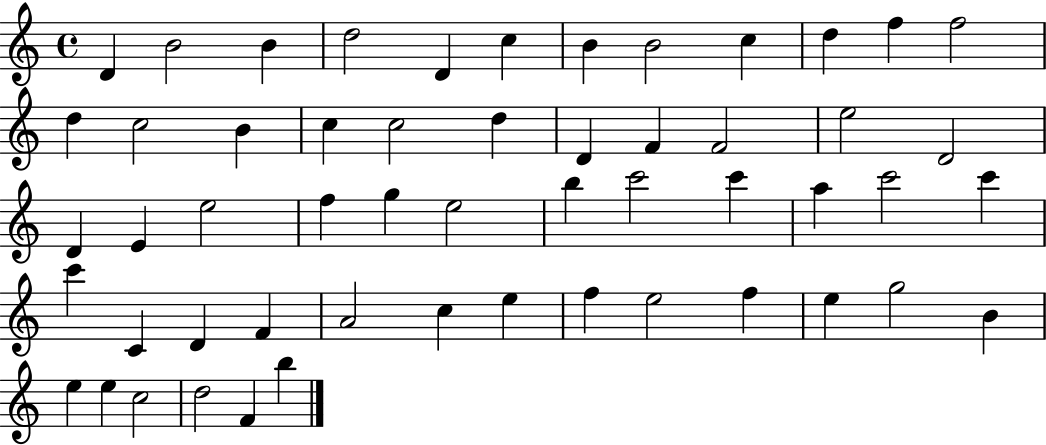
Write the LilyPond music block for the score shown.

{
  \clef treble
  \time 4/4
  \defaultTimeSignature
  \key c \major
  d'4 b'2 b'4 | d''2 d'4 c''4 | b'4 b'2 c''4 | d''4 f''4 f''2 | \break d''4 c''2 b'4 | c''4 c''2 d''4 | d'4 f'4 f'2 | e''2 d'2 | \break d'4 e'4 e''2 | f''4 g''4 e''2 | b''4 c'''2 c'''4 | a''4 c'''2 c'''4 | \break c'''4 c'4 d'4 f'4 | a'2 c''4 e''4 | f''4 e''2 f''4 | e''4 g''2 b'4 | \break e''4 e''4 c''2 | d''2 f'4 b''4 | \bar "|."
}